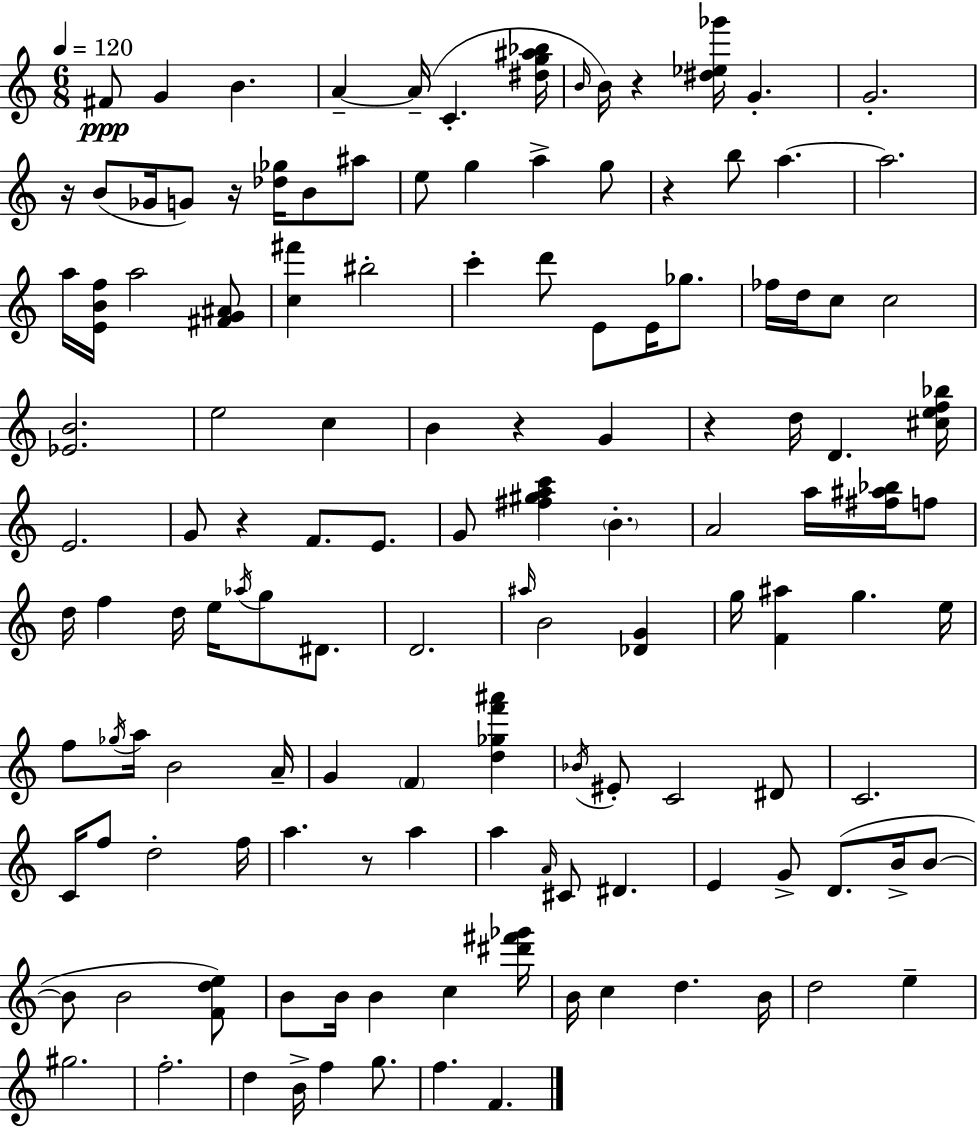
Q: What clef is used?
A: treble